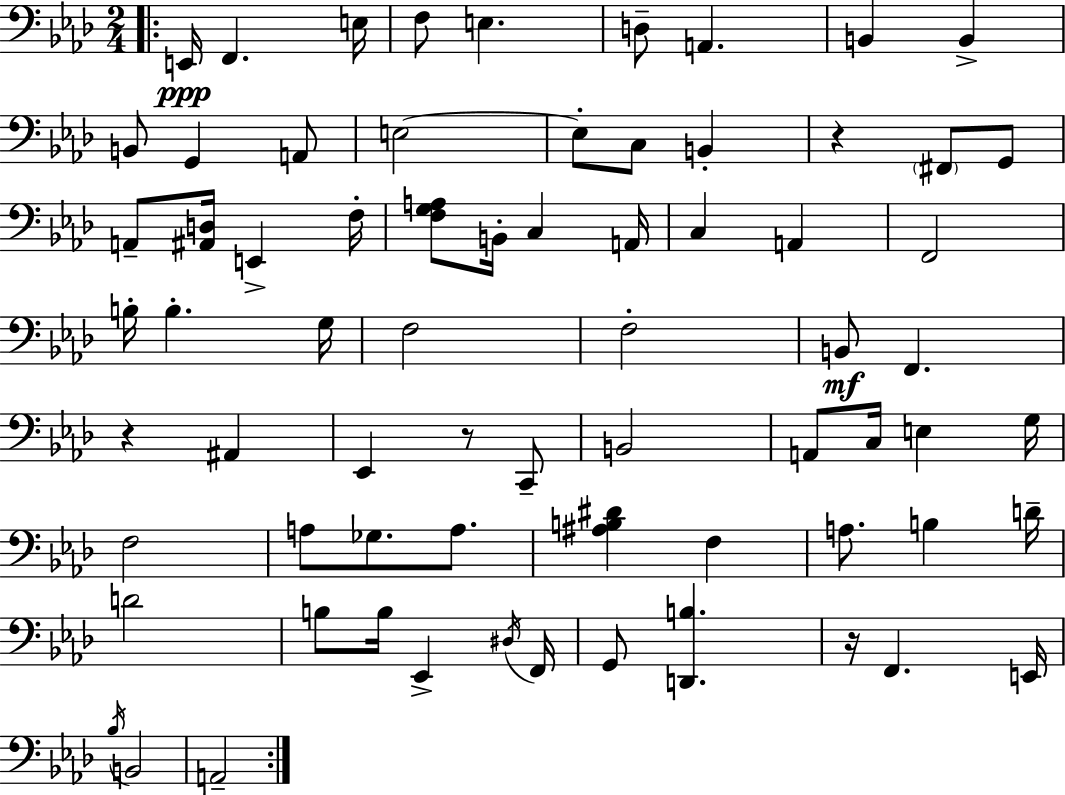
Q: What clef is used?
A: bass